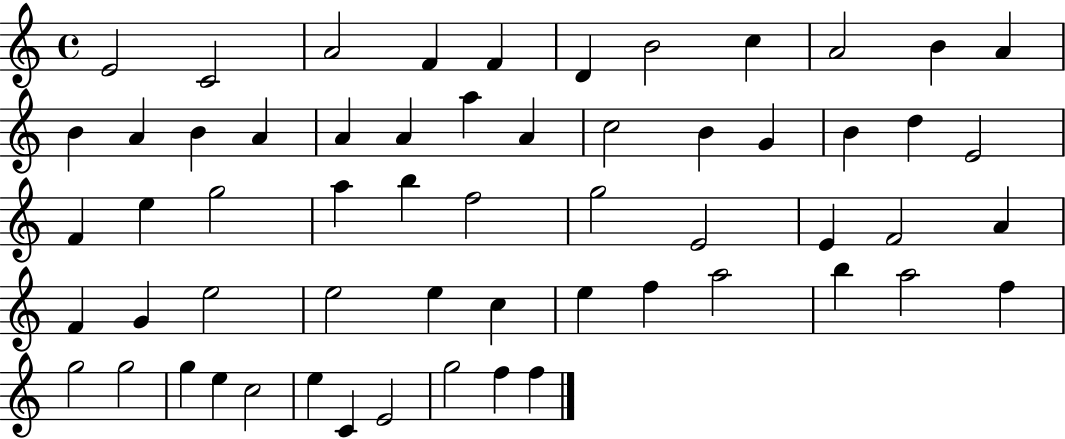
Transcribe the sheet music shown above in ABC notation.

X:1
T:
M:C
L:1/8
K:C
E4 C4 | A4 F2 F2 | D2 B4 c2 | A4 B2 A2 |
B2 A2 B2 A2 | A2 A2 a2 A2 | c4 B2 G2 | B2 d2 E4 |
F2 e2 g4 | a2 b2 f4 | g4 E4 | E2 F4 A2 |
F2 G2 e4 | e4 e2 c2 | e2 f2 a4 | b2 a4 f2 |
g4 g4 | g2 e2 c4 | e2 C2 E4 | g4 f2 f2 |]